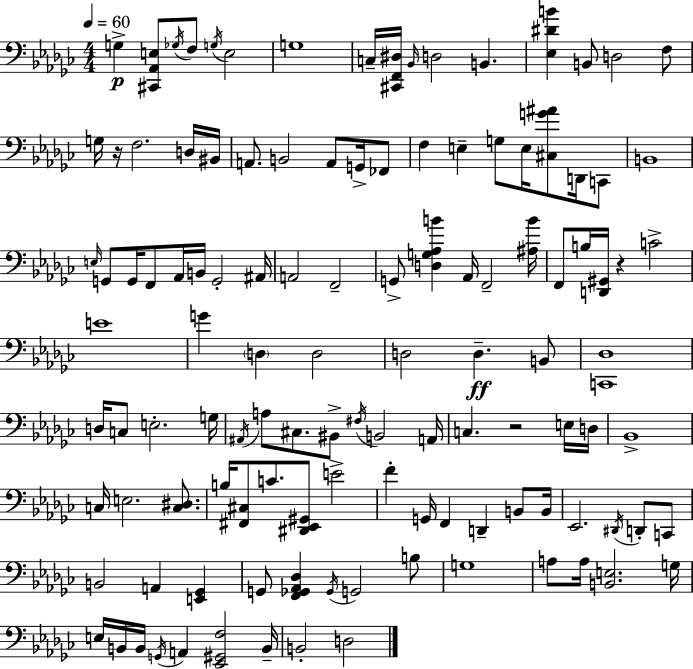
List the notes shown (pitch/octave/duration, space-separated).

G3/q [C#2,Ab2,E3]/e {Gb3/s} F3/e {G3/s} E3/h G3/w C3/s [C#2,F2,D#3]/s {Bb2/s} D3/h B2/q. [Eb3,D#4,B4]/q B2/e D3/h F3/e G3/s R/s F3/h. D3/s B#2/s A2/e. B2/h A2/e G2/s Fb2/e F3/q E3/q G3/e E3/s [C#3,G4,A#4]/e D2/s C2/e B2/w {E3/s} G2/e G2/s F2/e Ab2/s B2/s G2/h A#2/s A2/h F2/h G2/e [D3,G3,Ab3,B4]/q Ab2/s F2/h [A#3,B4]/s F2/e B3/s [D2,G#2]/s R/q C4/h E4/w G4/q D3/q D3/h D3/h D3/q. B2/e [C2,Db3]/w D3/s C3/e E3/h. G3/s {A#2/s} A3/e C#3/e. B#2/e {F#3/s} B2/h A2/s C3/q. R/h E3/s D3/s Bb2/w C3/s E3/h. [C3,D#3]/e. B3/s [F#2,C#3]/e C4/e. [D#2,Eb2,G#2]/e E4/h F4/q G2/s F2/q D2/q B2/e B2/s Eb2/h. {D#2/s} D2/e C2/e B2/h A2/q [E2,Gb2]/q G2/e [F2,Gb2,Ab2,Db3]/q {Gb2/s} G2/h B3/e G3/w A3/e A3/s [B2,E3]/h. G3/s E3/s B2/s B2/s {G2/s} A2/q [Eb2,G#2,F3]/h B2/s B2/h D3/h